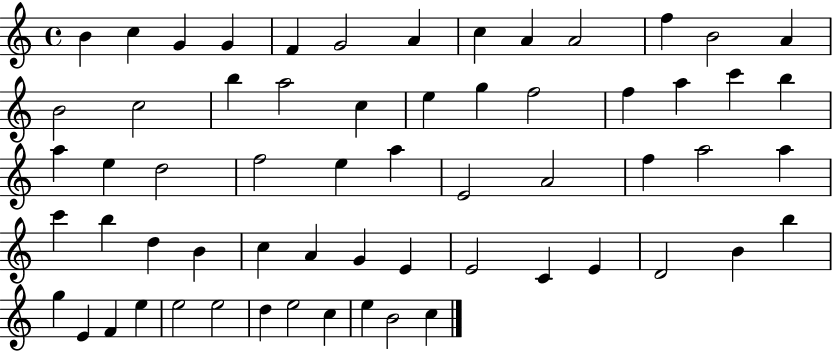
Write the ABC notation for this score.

X:1
T:
M:C
L:1/8
K:C
B2 c2 G2 G2 | F2 G4 A2 | c2 A2 A4 | f2 B4 A2 |
B4 c4 | b2 a4 c2 | e2 g2 f4 | f2 a2 c'2 b2 |
a2 e2 d4 | f4 e2 a2 | E4 A4 | f2 a4 a2 |
c'2 b2 d2 B2 | c2 A2 G2 E2 | E4 C2 E2 | D4 B2 b2 |
g2 E2 F2 e2 | e4 e4 | d2 e4 c2 | e2 B4 c2 |]